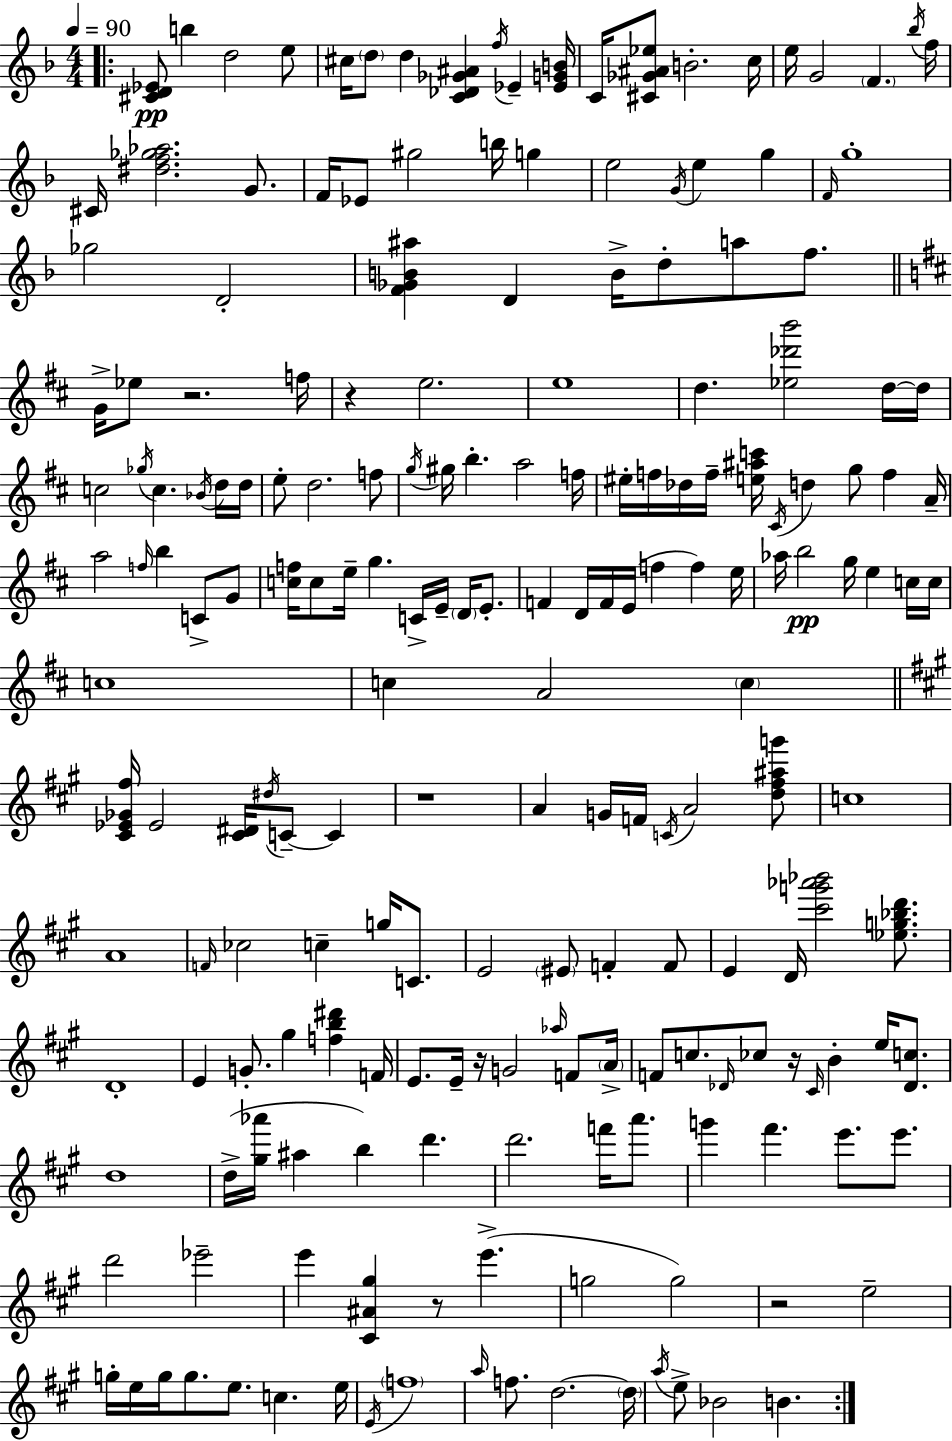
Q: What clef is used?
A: treble